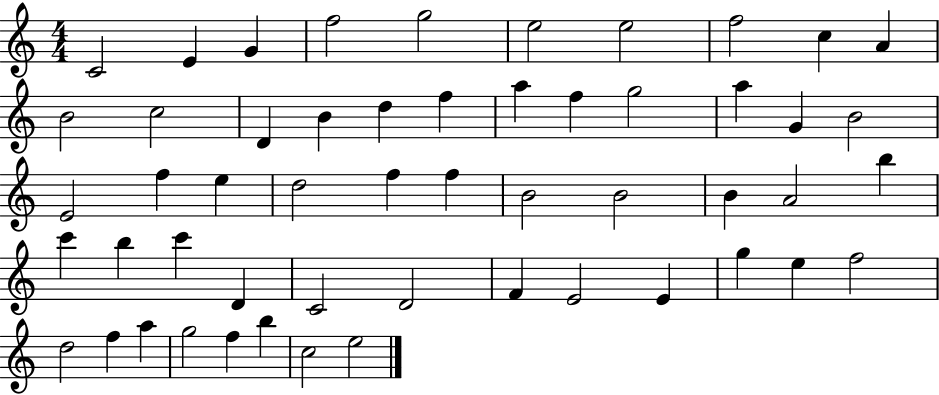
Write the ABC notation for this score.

X:1
T:
M:4/4
L:1/8
K:C
C4 E2 G2 | f4 g4 | e4 e4 | f4 c2 A2 |
B4 c4 | D2 B2 d2 f2 | a2 f2 g4 | a2 G2 B4 |
E4 f2 e2 | d4 f2 f2 | B4 B4 | B2 A4 b2 |
c'2 b2 c'2 D2 | C4 D4 | F2 E4 E2 | g2 e2 f4 |
d4 f2 a2 | g4 f2 b2 | c4 e4 |]